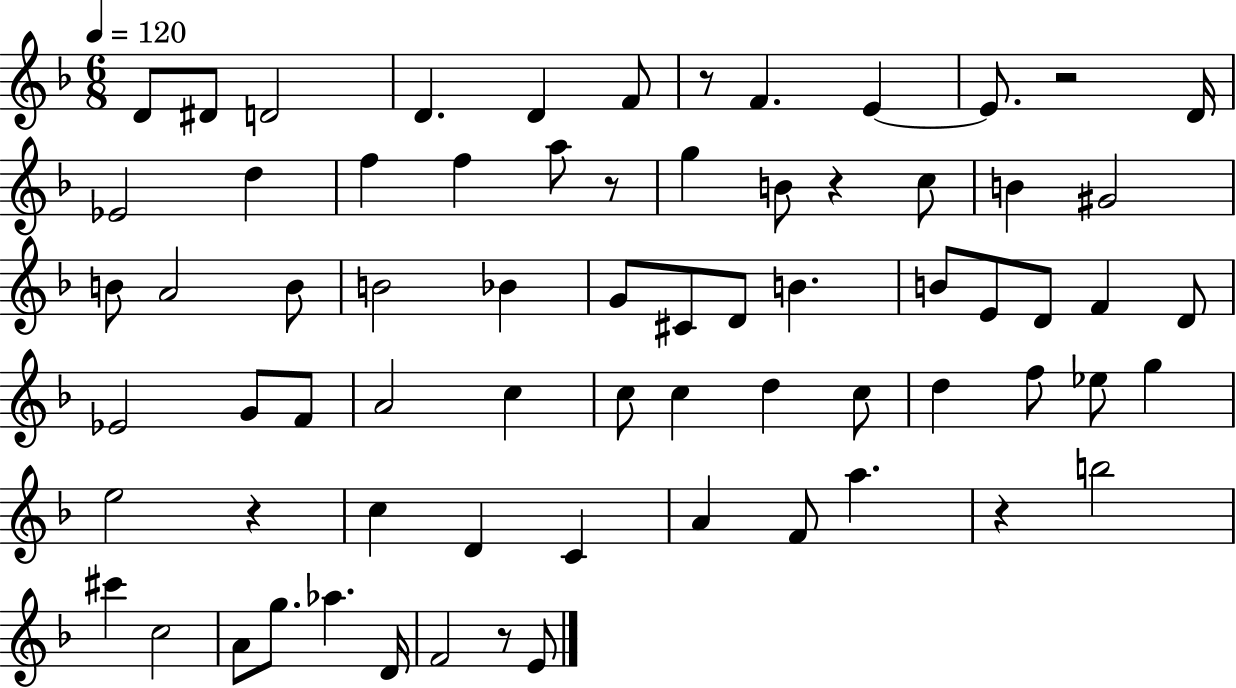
{
  \clef treble
  \numericTimeSignature
  \time 6/8
  \key f \major
  \tempo 4 = 120
  d'8 dis'8 d'2 | d'4. d'4 f'8 | r8 f'4. e'4~ | e'8. r2 d'16 | \break ees'2 d''4 | f''4 f''4 a''8 r8 | g''4 b'8 r4 c''8 | b'4 gis'2 | \break b'8 a'2 b'8 | b'2 bes'4 | g'8 cis'8 d'8 b'4. | b'8 e'8 d'8 f'4 d'8 | \break ees'2 g'8 f'8 | a'2 c''4 | c''8 c''4 d''4 c''8 | d''4 f''8 ees''8 g''4 | \break e''2 r4 | c''4 d'4 c'4 | a'4 f'8 a''4. | r4 b''2 | \break cis'''4 c''2 | a'8 g''8. aes''4. d'16 | f'2 r8 e'8 | \bar "|."
}